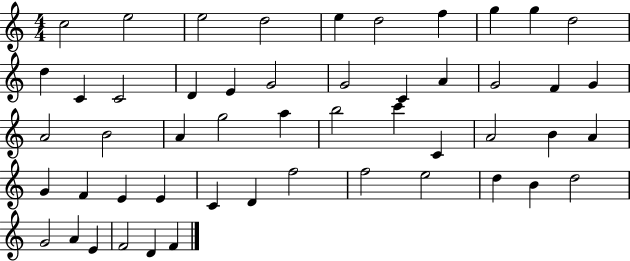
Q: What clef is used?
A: treble